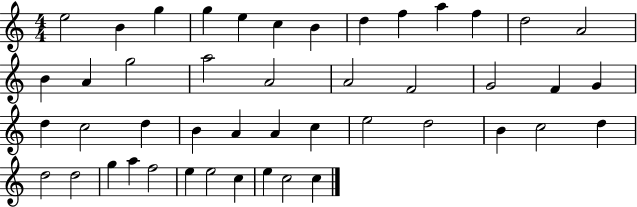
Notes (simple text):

E5/h B4/q G5/q G5/q E5/q C5/q B4/q D5/q F5/q A5/q F5/q D5/h A4/h B4/q A4/q G5/h A5/h A4/h A4/h F4/h G4/h F4/q G4/q D5/q C5/h D5/q B4/q A4/q A4/q C5/q E5/h D5/h B4/q C5/h D5/q D5/h D5/h G5/q A5/q F5/h E5/q E5/h C5/q E5/q C5/h C5/q